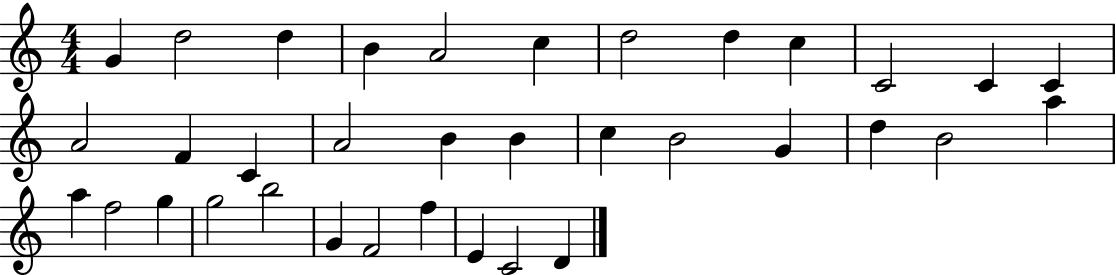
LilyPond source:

{
  \clef treble
  \numericTimeSignature
  \time 4/4
  \key c \major
  g'4 d''2 d''4 | b'4 a'2 c''4 | d''2 d''4 c''4 | c'2 c'4 c'4 | \break a'2 f'4 c'4 | a'2 b'4 b'4 | c''4 b'2 g'4 | d''4 b'2 a''4 | \break a''4 f''2 g''4 | g''2 b''2 | g'4 f'2 f''4 | e'4 c'2 d'4 | \break \bar "|."
}